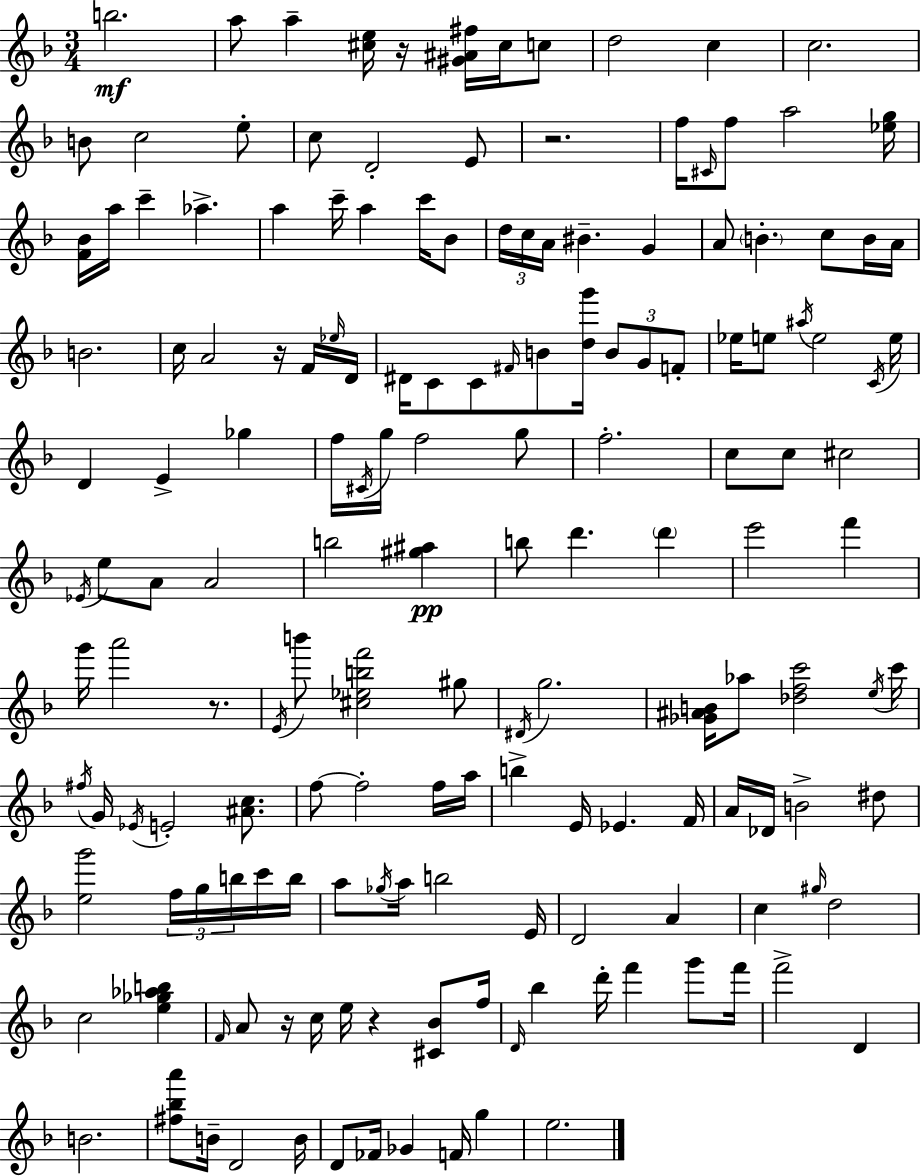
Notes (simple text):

B5/h. A5/e A5/q [C#5,E5]/s R/s [G#4,A#4,F#5]/s C#5/s C5/e D5/h C5/q C5/h. B4/e C5/h E5/e C5/e D4/h E4/e R/h. F5/s {C#4/s} F5/e A5/h [Eb5,G5]/s [F4,Bb4]/s A5/s C6/q Ab5/q. A5/q C6/s A5/q C6/s Bb4/e 3(D5/s C5/s A4/s) B#4/q. G4/q A4/e B4/q. C5/e B4/s A4/s B4/h. C5/s A4/h R/s F4/s {Eb5/s} D4/s D#4/s C4/e C4/e {F#4/s} B4/e [D5,G6]/s 3(B4/e G4/e F4/e) Eb5/s E5/e {A#5/s} E5/h {C4/s} E5/s D4/q E4/q Gb5/q F5/s {C#4/s} G5/s F5/h G5/e F5/h. C5/e C5/e C#5/h {Eb4/s} E5/e A4/e A4/h B5/h [G#5,A#5]/q B5/e D6/q. D6/q E6/h F6/q G6/s A6/h R/e. {E4/s} B6/e [C#5,Eb5,B5,F6]/h G#5/e {D#4/s} G5/h. [Gb4,A#4,B4]/s Ab5/e [Db5,F5,C6]/h {E5/s} C6/s {F#5/s} G4/s {Eb4/s} E4/h [A#4,C5]/e. F5/e F5/h F5/s A5/s B5/q E4/s Eb4/q. F4/s A4/s Db4/s B4/h D#5/e [E5,G6]/h 3(F5/s G5/s B5/s) C6/s B5/s A5/e {Gb5/s} A5/s B5/h E4/s D4/h A4/q C5/q {G#5/s} D5/h C5/h [E5,Gb5,Ab5,B5]/q {F4/s} A4/e R/s C5/s E5/s R/q [C#4,Bb4]/e F5/s {D4/s} Bb5/q D6/s F6/q G6/e F6/s F6/h D4/q B4/h. [F#5,Bb5,A6]/e B4/s D4/h B4/s D4/e Fb4/s Gb4/q F4/s G5/q E5/h.